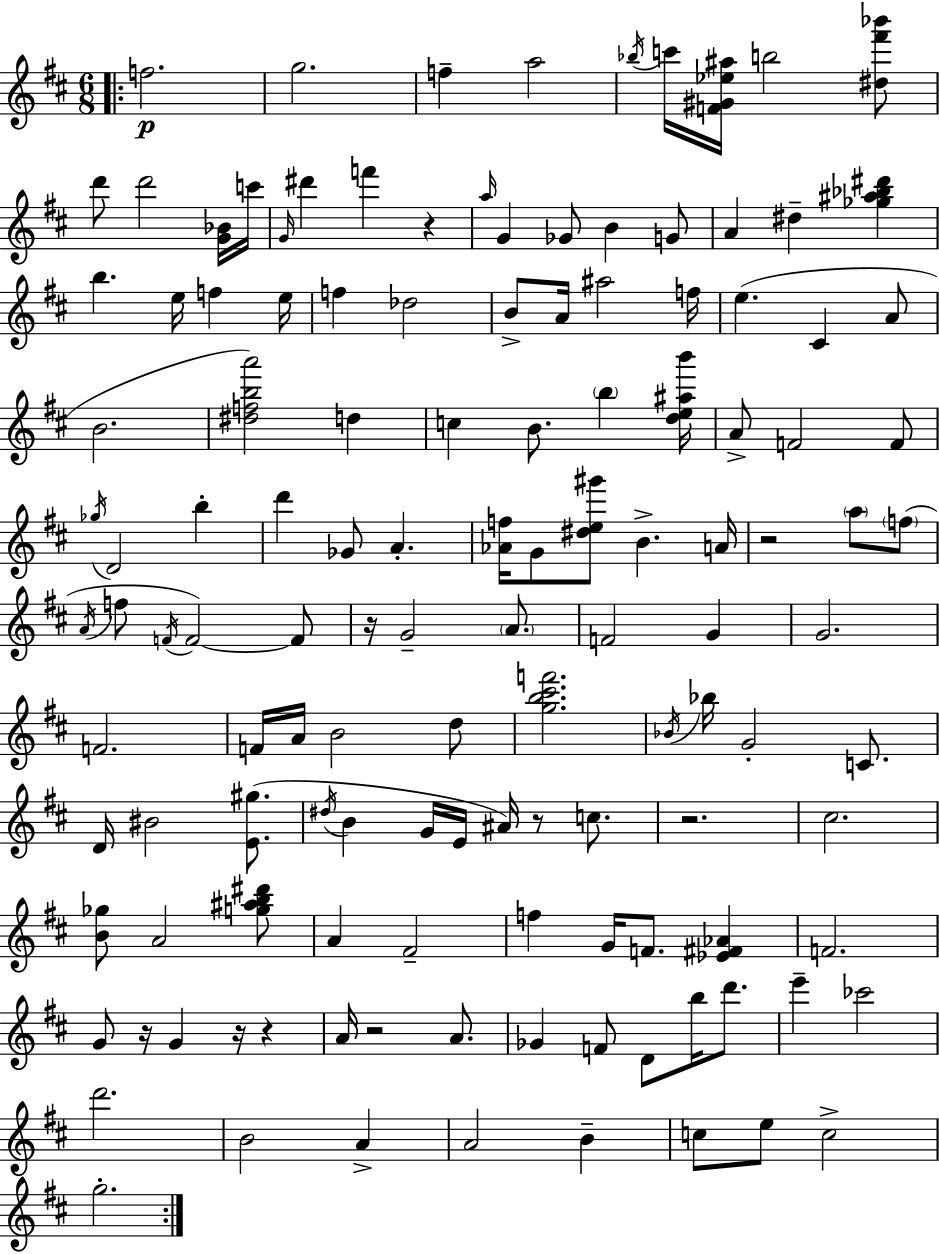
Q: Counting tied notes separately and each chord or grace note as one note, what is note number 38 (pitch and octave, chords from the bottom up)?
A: B4